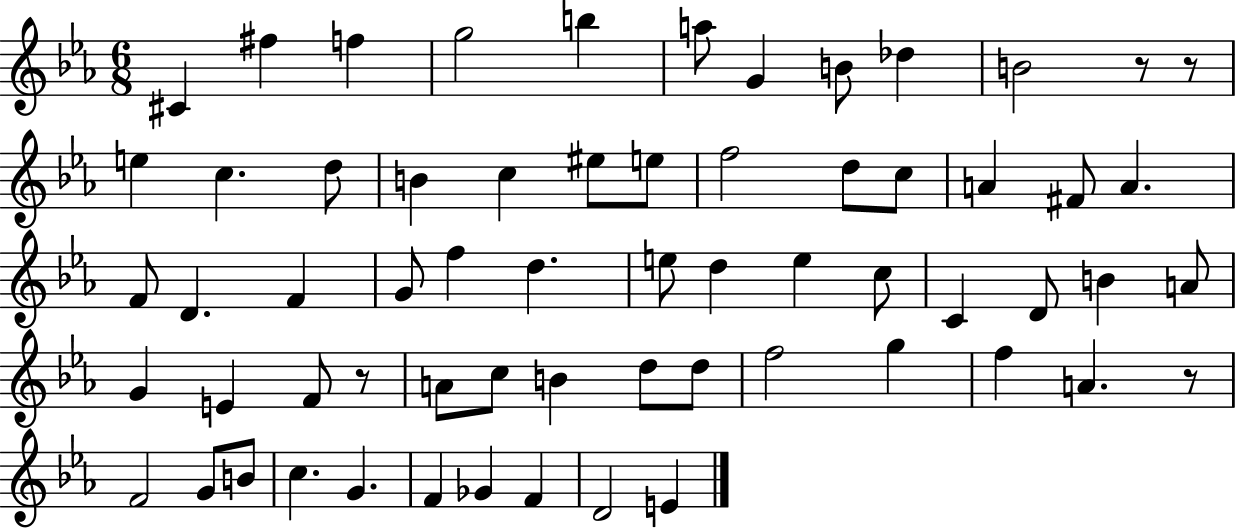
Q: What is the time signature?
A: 6/8